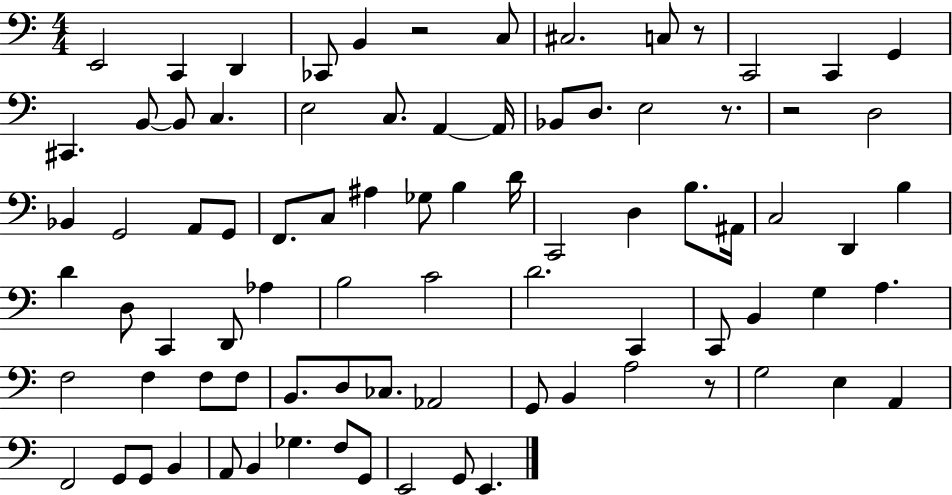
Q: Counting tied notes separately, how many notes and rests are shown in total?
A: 84